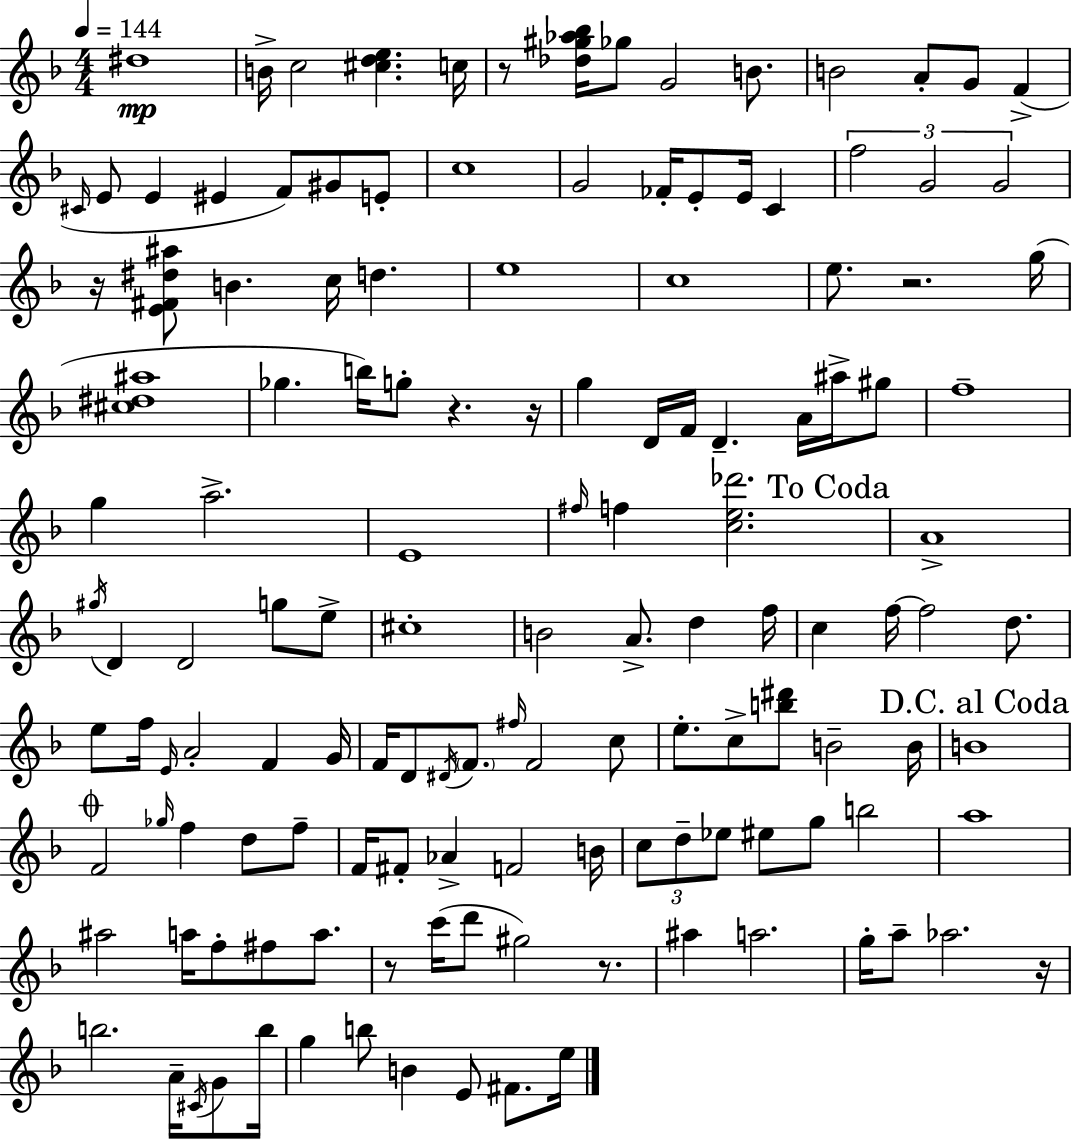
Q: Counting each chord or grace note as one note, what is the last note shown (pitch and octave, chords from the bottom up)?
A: E5